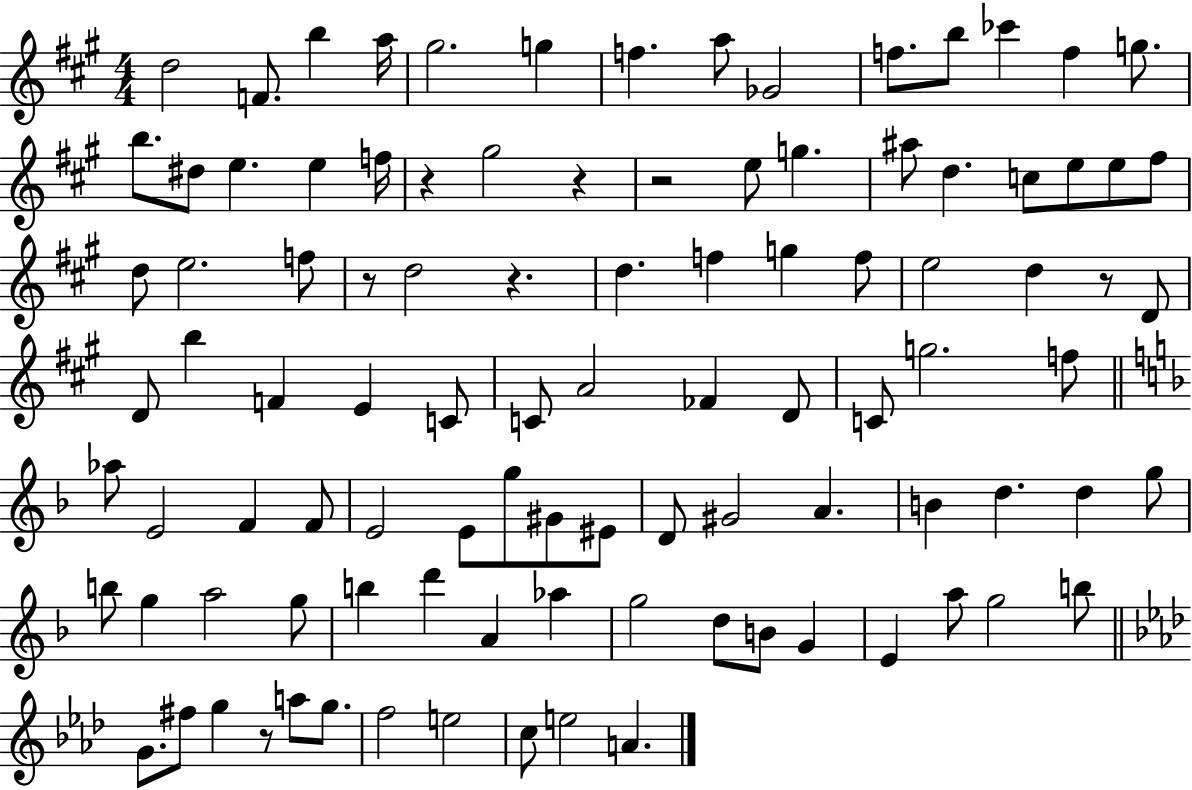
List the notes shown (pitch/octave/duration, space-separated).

D5/h F4/e. B5/q A5/s G#5/h. G5/q F5/q. A5/e Gb4/h F5/e. B5/e Cb6/q F5/q G5/e. B5/e. D#5/e E5/q. E5/q F5/s R/q G#5/h R/q R/h E5/e G5/q. A#5/e D5/q. C5/e E5/e E5/e F#5/e D5/e E5/h. F5/e R/e D5/h R/q. D5/q. F5/q G5/q F5/e E5/h D5/q R/e D4/e D4/e B5/q F4/q E4/q C4/e C4/e A4/h Fb4/q D4/e C4/e G5/h. F5/e Ab5/e E4/h F4/q F4/e E4/h E4/e G5/e G#4/e E#4/e D4/e G#4/h A4/q. B4/q D5/q. D5/q G5/e B5/e G5/q A5/h G5/e B5/q D6/q A4/q Ab5/q G5/h D5/e B4/e G4/q E4/q A5/e G5/h B5/e G4/e. F#5/e G5/q R/e A5/e G5/e. F5/h E5/h C5/e E5/h A4/q.